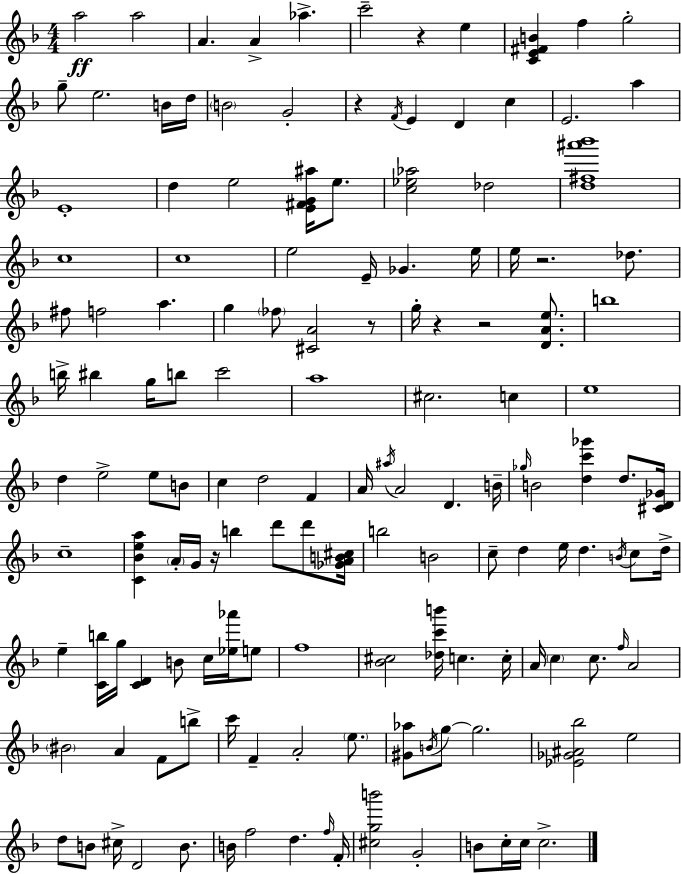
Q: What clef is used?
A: treble